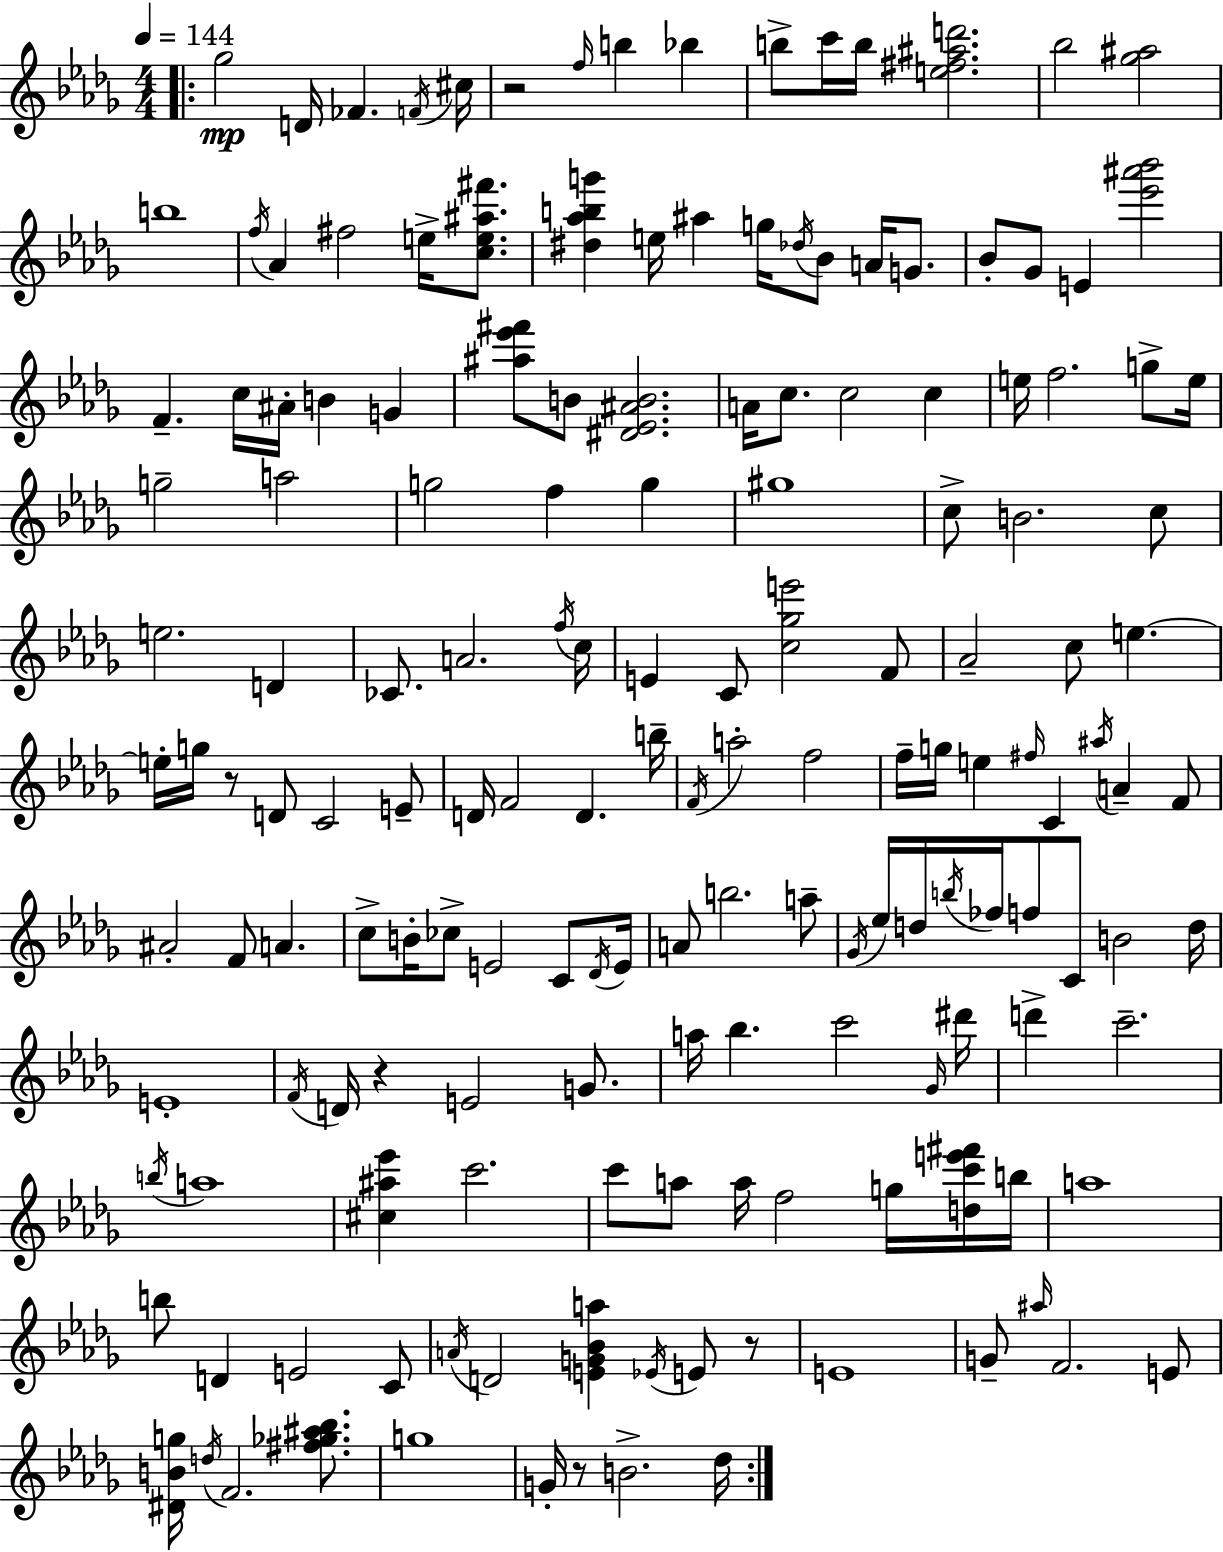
Gb5/h D4/s Fb4/q. {F4/s} C#5/s R/h {F5/s} B5/q Bb5/q B5/e C6/s B5/s [E5,F#5,A#5,D6]/h. Bb5/h [Gb5,A#5]/h B5/w {F5/s} Ab4/q F#5/h E5/s [C5,E5,A#5,F#6]/e. [D#5,Ab5,B5,G6]/q E5/s A#5/q G5/s {Db5/s} Bb4/e A4/s G4/e. Bb4/e Gb4/e E4/q [Eb6,A#6,Bb6]/h F4/q. C5/s A#4/s B4/q G4/q [A#5,Eb6,F#6]/e B4/e [D#4,Eb4,A#4,B4]/h. A4/s C5/e. C5/h C5/q E5/s F5/h. G5/e E5/s G5/h A5/h G5/h F5/q G5/q G#5/w C5/e B4/h. C5/e E5/h. D4/q Cb4/e. A4/h. {F5/s} C5/s E4/q C4/e [C5,Gb5,E6]/h F4/e Ab4/h C5/e E5/q. E5/s G5/s R/e D4/e C4/h E4/e D4/s F4/h D4/q. B5/s {F4/s} A5/h F5/h F5/s G5/s E5/q {F#5/s} C4/q {A#5/s} A4/q F4/e A#4/h F4/e A4/q. C5/e B4/s Cb5/e E4/h C4/e {Db4/s} E4/s A4/e B5/h. A5/e {Gb4/s} Eb5/s D5/s {B5/s} Fb5/s F5/e C4/e B4/h D5/s E4/w {F4/s} D4/s R/q E4/h G4/e. A5/s Bb5/q. C6/h {Gb4/s} D#6/s D6/q C6/h. {B5/s} A5/w [C#5,A#5,Eb6]/q C6/h. C6/e A5/e A5/s F5/h G5/s [D5,C6,E6,F#6]/s B5/s A5/w B5/e D4/q E4/h C4/e {A4/s} D4/h [E4,G4,Bb4,A5]/q {Eb4/s} E4/e R/e E4/w G4/e {A#5/s} F4/h. E4/e [D#4,B4,G5]/s {D5/s} F4/h. [F#5,Gb5,A#5,Bb5]/e. G5/w G4/s R/e B4/h. Db5/s